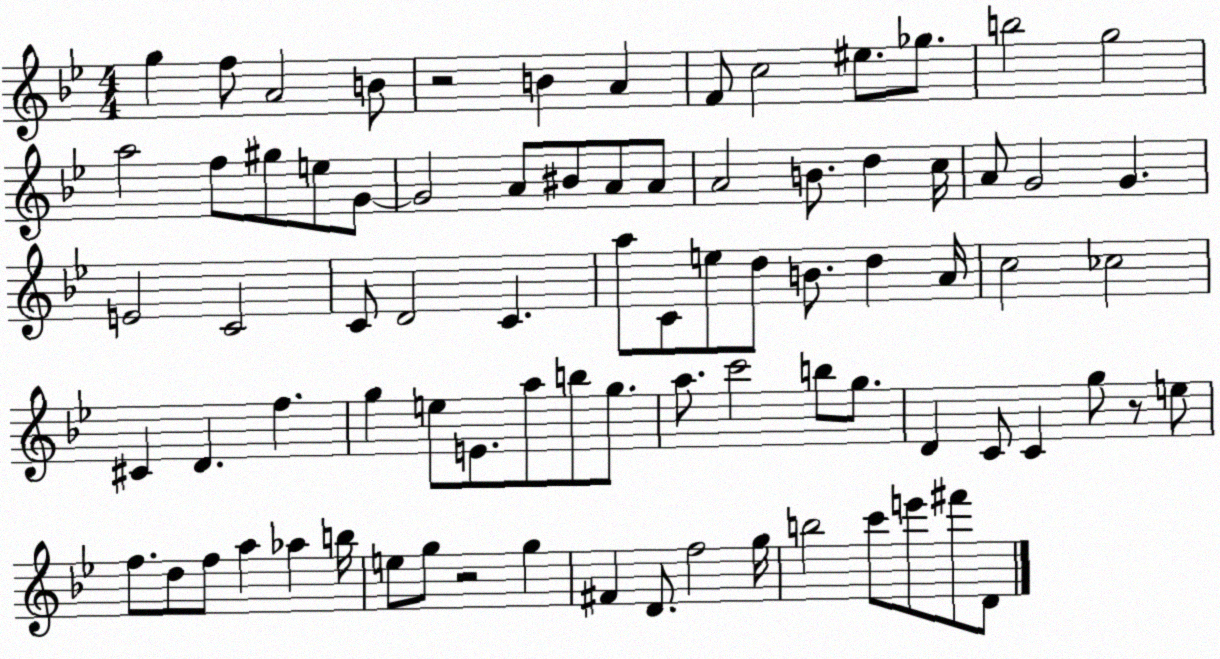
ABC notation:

X:1
T:
M:4/4
L:1/8
K:Bb
g2 f A4 =B | z4 =B2 A2 | F c4 ^e3/2 _g3/2 | =b4 g4 |
a4 f ^g =e =G- | G4 A ^B A A | A4 =B3/2 d2 c/2 | A G4 G3 |
=E4 C4 | C D4 C3 | a C =e d =B3/2 d2 A/2 | c4 _c4 |
^C2 D3 f3 | g2 =e =E3/2 a =b g3/2 | a3/2 c'4 =b g3/2 | D2 C C2 g z =e |
f3/2 d f a2 _a2 =b/2 | =e g z4 g2 | ^F2 D3/2 =f4 g/2 | =b4 c' =e' ^f' D |]